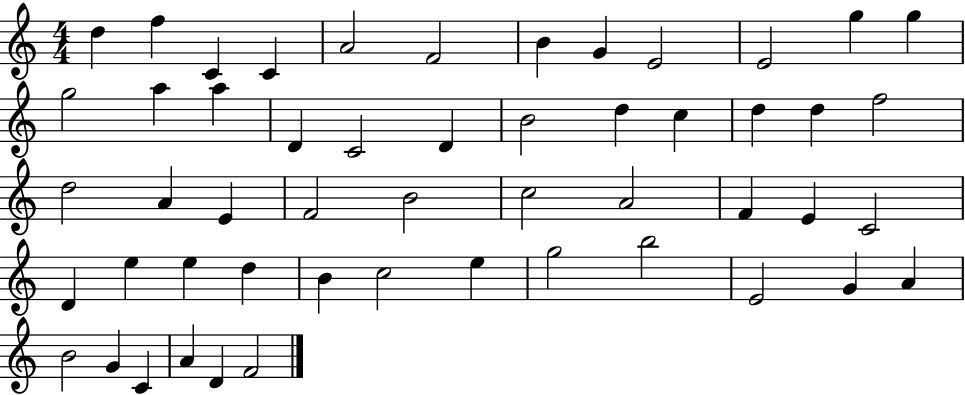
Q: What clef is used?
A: treble